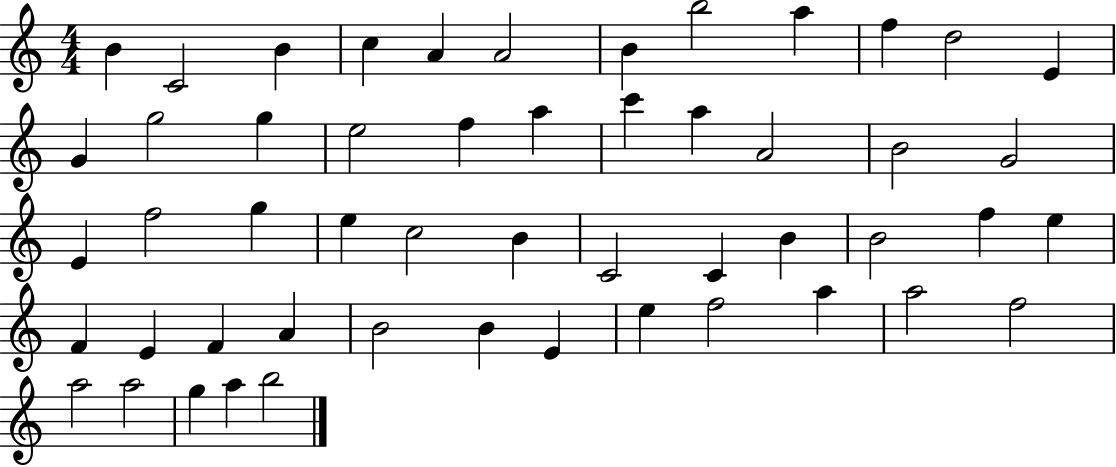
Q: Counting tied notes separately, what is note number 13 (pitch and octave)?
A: G4